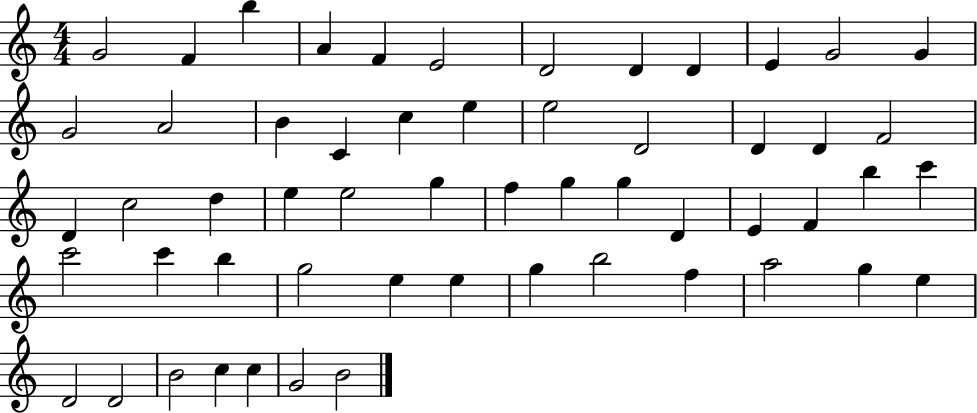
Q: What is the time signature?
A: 4/4